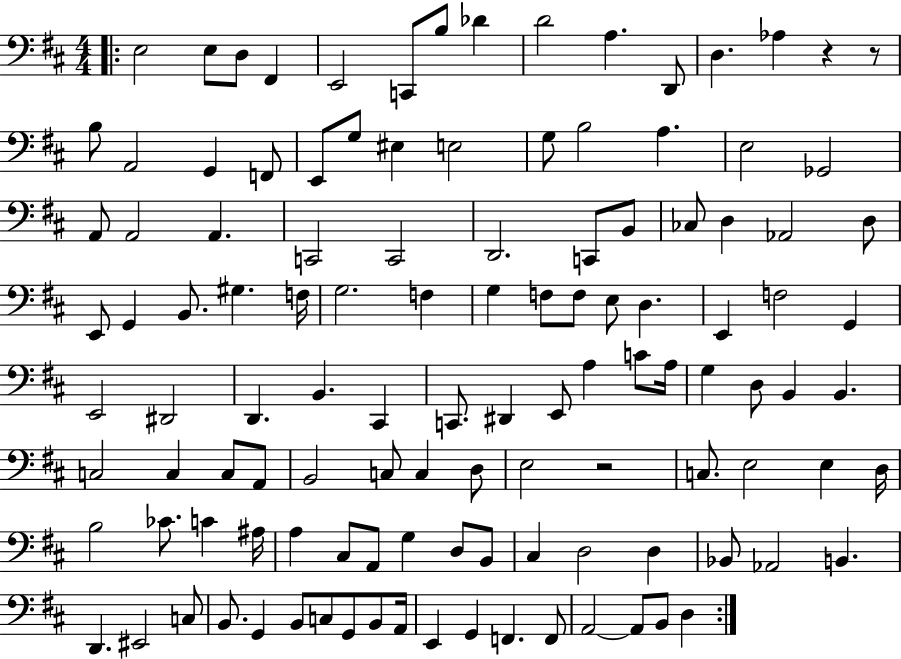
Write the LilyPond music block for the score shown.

{
  \clef bass
  \numericTimeSignature
  \time 4/4
  \key d \major
  \repeat volta 2 { \bar ".|:" e2 e8 d8 fis,4 | e,2 c,8 b8 des'4 | d'2 a4. d,8 | d4. aes4 r4 r8 | \break b8 a,2 g,4 f,8 | e,8 g8 eis4 e2 | g8 b2 a4. | e2 ges,2 | \break a,8 a,2 a,4. | c,2 c,2 | d,2. c,8 b,8 | ces8 d4 aes,2 d8 | \break e,8 g,4 b,8. gis4. f16 | g2. f4 | g4 f8 f8 e8 d4. | e,4 f2 g,4 | \break e,2 dis,2 | d,4. b,4. cis,4 | c,8. dis,4 e,8 a4 c'8 a16 | g4 d8 b,4 b,4. | \break c2 c4 c8 a,8 | b,2 c8 c4 d8 | e2 r2 | c8. e2 e4 d16 | \break b2 ces'8. c'4 ais16 | a4 cis8 a,8 g4 d8 b,8 | cis4 d2 d4 | bes,8 aes,2 b,4. | \break d,4. eis,2 c8 | b,8. g,4 b,8 c8 g,8 b,8 a,16 | e,4 g,4 f,4. f,8 | a,2~ a,8 b,8 d4 | \break }
}